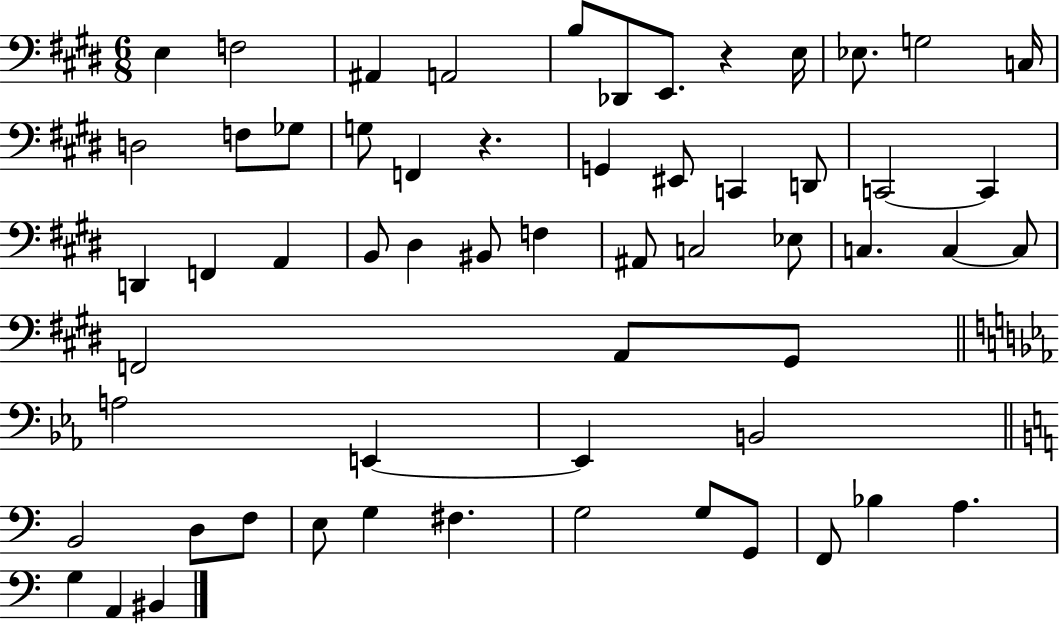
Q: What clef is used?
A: bass